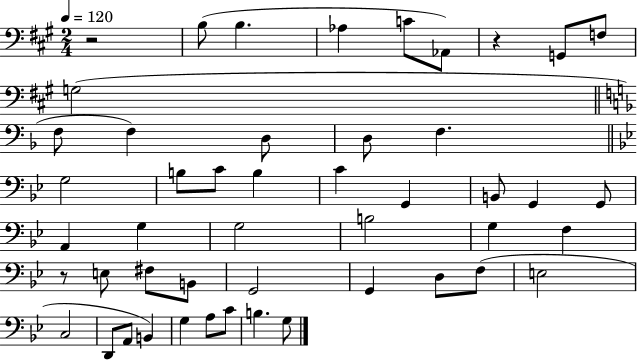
R/h B3/e B3/q. Ab3/q C4/e Ab2/e R/q G2/e F3/e G3/h F3/e F3/q D3/e D3/e F3/q. G3/h B3/e C4/e B3/q C4/q G2/q B2/e G2/q G2/e A2/q G3/q G3/h B3/h G3/q F3/q R/e E3/e F#3/e B2/e G2/h G2/q D3/e F3/e E3/h C3/h D2/e A2/e B2/q G3/q A3/e C4/e B3/q. G3/e